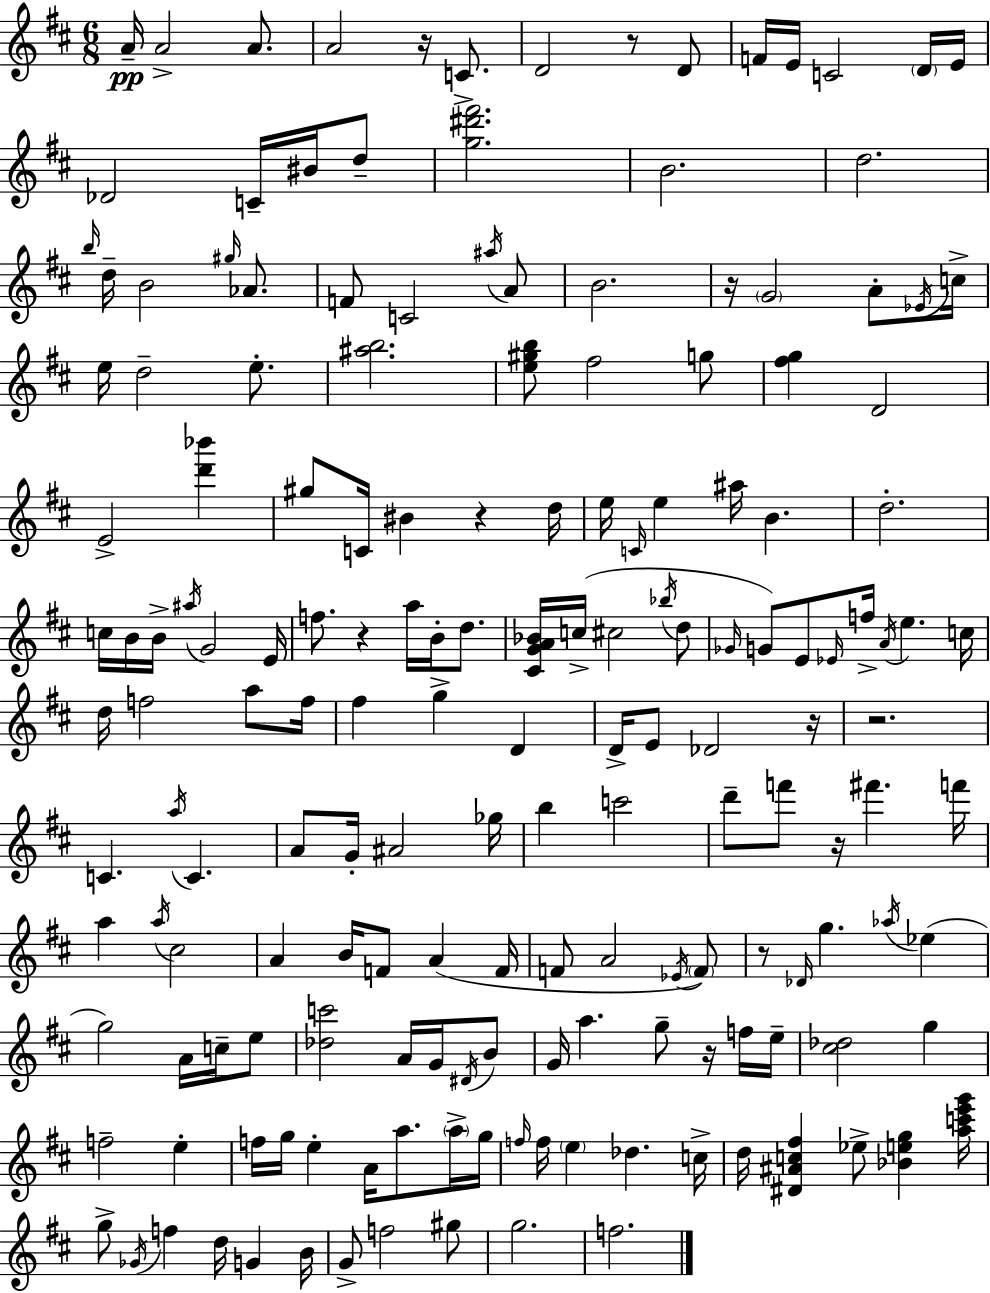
{
  \clef treble
  \numericTimeSignature
  \time 6/8
  \key d \major
  a'16--\pp a'2-> a'8. | a'2 r16 c'8.-> | d'2 r8 d'8 | f'16 e'16 c'2 \parenthesize d'16 e'16 | \break des'2 c'16-- bis'16 d''8-- | <g'' dis''' fis'''>2. | b'2. | d''2. | \break \grace { b''16 } d''16-- b'2 \grace { gis''16 } aes'8. | f'8 c'2 \acciaccatura { ais''16 } a'8 | b'2. | r16 \parenthesize g'2 a'8-. \acciaccatura { ees'16 } c''16-> | \break e''16 d''2-- e''8.-. | <ais'' b''>2. | <e'' gis'' b''>8 fis''2 g''8 | <fis'' g''>4 d'2 | \break e'2-> <d''' bes'''>4 | gis''8 c'16 bis'4 r4 d''16 | e''16 \grace { c'16 } e''4 ais''16 b'4. | d''2.-. | \break c''16 b'16 b'16-> \acciaccatura { ais''16 } g'2 e'16 | f''8. r4 a''16 b'16-. d''8. | <cis' g' a' bes'>16 c''16->( cis''2 \acciaccatura { bes''16 } d''8 | \grace { ges'16 }) g'8 e'8 \grace { ees'16 } f''16-> \acciaccatura { a'16 } e''4. c''16 | \break d''16 f''2 a''8 f''16 | fis''4 g''4-> d'4 | d'16-> e'8 des'2 r16 | r2. | \break c'4. \acciaccatura { a''16 } c'4. | a'8 g'16-. ais'2 ges''16 | b''4 c'''2 | d'''8-- f'''8 r16 fis'''4. f'''16 | \break a''4 \acciaccatura { a''16 } cis''2 | a'4 b'16 f'8 a'4( f'16 | f'8 a'2 \acciaccatura { ees'16 } \parenthesize f'8) | r8 \grace { des'16 } g''4. \acciaccatura { aes''16 }( ees''4 | \break g''2) a'16 c''16-- e''8 | <des'' c'''>2 a'16 g'16 \acciaccatura { dis'16 } b'8 | g'16 a''4. g''8-- r16 f''16 e''16-- | <cis'' des''>2 g''4 | \break f''2-- e''4-. | f''16 g''16 e''4-. a'16 a''8. \parenthesize a''16-> g''16 | \grace { f''16 } f''16 \parenthesize e''4 des''4. c''16-> | d''16 <dis' ais' c'' fis''>4 ees''8-> <bes' e'' g''>4 <a'' c''' e''' g'''>16 | \break g''8-> \acciaccatura { ges'16 } f''4 d''16 g'4 b'16 | g'8-> f''2 gis''8 | g''2. | f''2. | \break \bar "|."
}